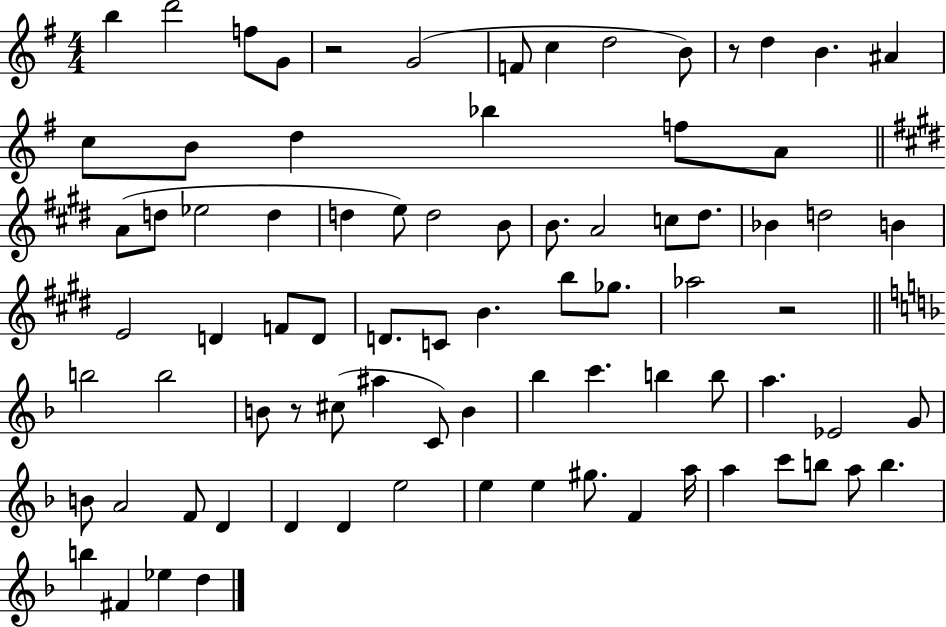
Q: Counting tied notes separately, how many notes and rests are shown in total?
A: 82